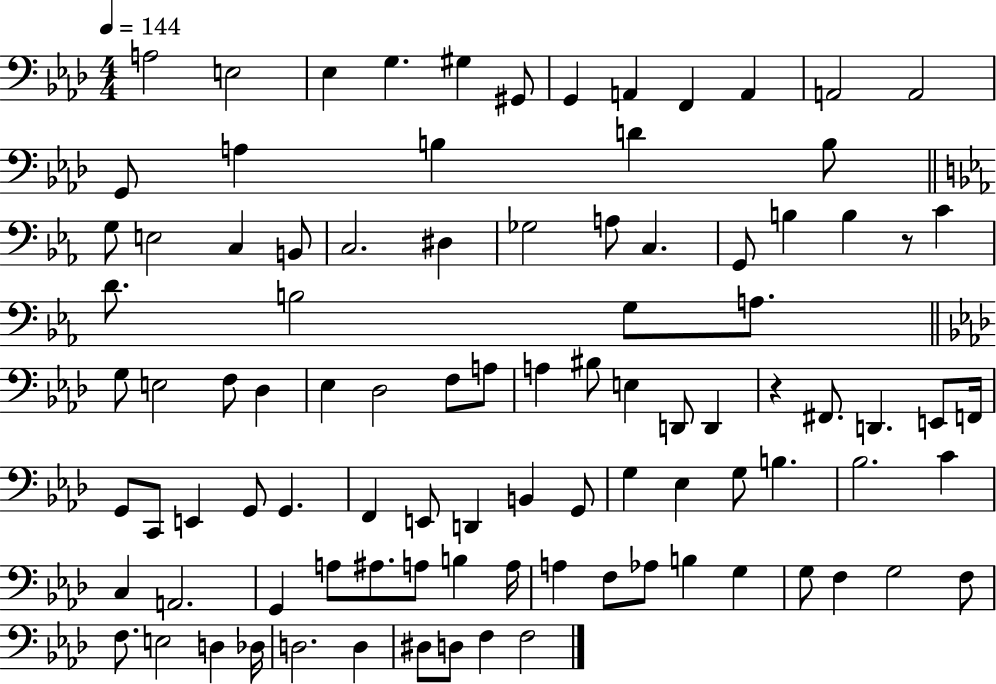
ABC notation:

X:1
T:
M:4/4
L:1/8
Q:1/4=144
K:Ab clef=bass
=A,4 =E,4 | E,2 G,3 ^G,2 ^G,, | G,,2 =A,,2 F,,2 =A,,2 | =A,,4 =A,,4 |
G,, =A,2 =B,2 =D2 =B, ||
K:Eb clef=bass
G, =E,4 C,2 =B,, | C,6 ^D,2 | _G,4 =A, C,3 | G,, =B,2 =B,2 z C2 |
D3/2 =B,4 G, =A,3/2 ||
K:Ab clef=bass
G, =E,4 F, D,2 | E,2 D,4 F, =A, | =A,2 ^B, =E,2 =D,, =D,,2 | z2 ^F,,3/2 =D,,3 =E,, =F,,/2 |
G,, C,, =E,,2 G,, G,,3 | F,,2 =E,, =D,,2 =B,,2 G,, | G,2 E,2 G, =B,3 | B,6 C2 |
C,2 =A,,6 | G,,2 =A, ^A,3/2 =A, =B,2 =A,/2 | =A,2 F, _A, =B,2 G,2 | G, F,2 G,4 F, |
F,3/2 =E,4 =D,2 _D,/2 | =D,6 =D,2 | ^D, =D, F,2 F,4 |]